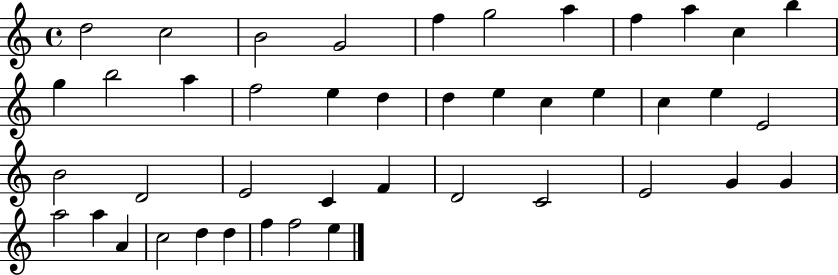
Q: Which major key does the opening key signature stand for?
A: C major